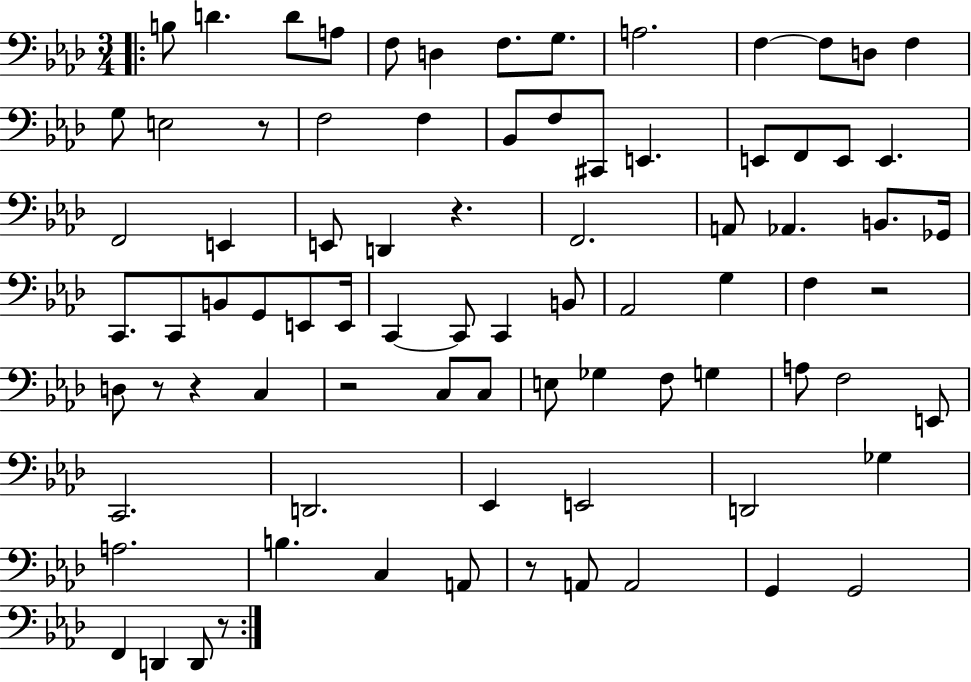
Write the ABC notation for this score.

X:1
T:
M:3/4
L:1/8
K:Ab clef=bass
|: =B, =D3 =D =A, | F, =D,2 F,3/2 G,3/2 | =A,6 | F,2- F, =D, F,2 |
G, =E,4 z | F,4 F,2 | B,, F, ^C,, =E,,3 | =E,, F,, =E,, =E,,3 |
F,,4 =E,,2 | =E,, =D,,2 z3 | F,,6 | =A,, _A,,3 =B,,3/2 _G,,/2 |
C,,3/2 C,, =B,, G,, =E,, =E,,/2 | C,,2- C,, C,,2 =B,, | A,,4 G,2 | F,2 z4 |
=D, z z2 C,2 | z4 C, C, | =E, _G,2 F, =G,2 | =A, F,4 =E,, |
C,,6 | =D,,6 | E,,2 =E,,4 | =D,,4 _G,2 |
=A,6 | =B,3 C,2 =A,, | z =A,, =A,,4 | G,,2 G,,4 |
F,,2 =D,,2 =D,, z :|